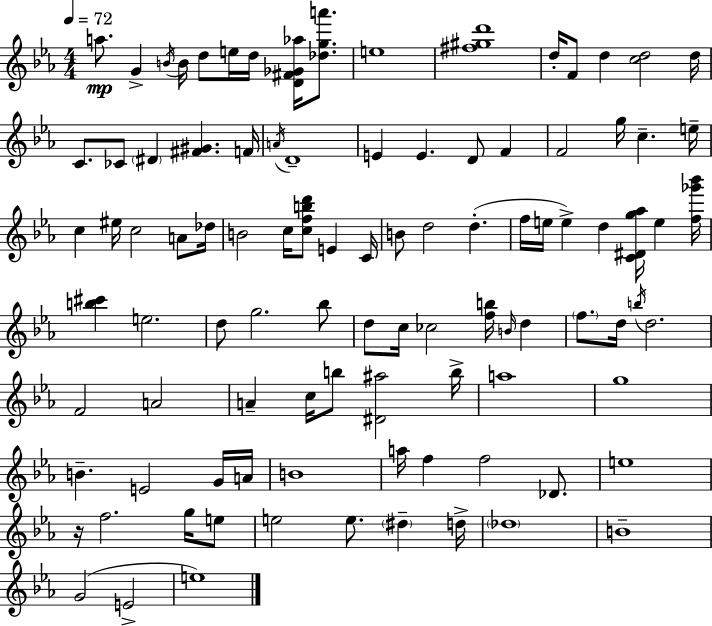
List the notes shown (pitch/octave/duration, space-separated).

A5/e. G4/q {B4/s} B4/s D5/e E5/s D5/s [D4,F#4,Gb4,Ab5]/s [Db5,G5,A6]/e. E5/w [F#5,G#5,D6]/w D5/s F4/e D5/q [C5,D5]/h D5/s C4/e. Cb4/e D#4/q [F#4,G#4]/q. F4/s {A4/s} D4/w E4/q E4/q. D4/e F4/q F4/h G5/s C5/q. E5/s C5/q E#5/s C5/h A4/e Db5/s B4/h C5/s [C5,F5,B5,D6]/e E4/q C4/s B4/e D5/h D5/q. F5/s E5/s E5/q D5/q [C4,D#4,G5,Ab5]/s E5/q [F5,Gb6,Bb6]/s [B5,C#6]/q E5/h. D5/e G5/h. Bb5/e D5/e C5/s Cb5/h [F5,B5]/s {B4/s} D5/q F5/e. D5/s {B5/s} D5/h. F4/h A4/h A4/q C5/s B5/e [D#4,A#5]/h B5/s A5/w G5/w B4/q. E4/h G4/s A4/s B4/w A5/s F5/q F5/h Db4/e. E5/w R/s F5/h. G5/s E5/e E5/h E5/e. D#5/q D5/s Db5/w B4/w G4/h E4/h E5/w